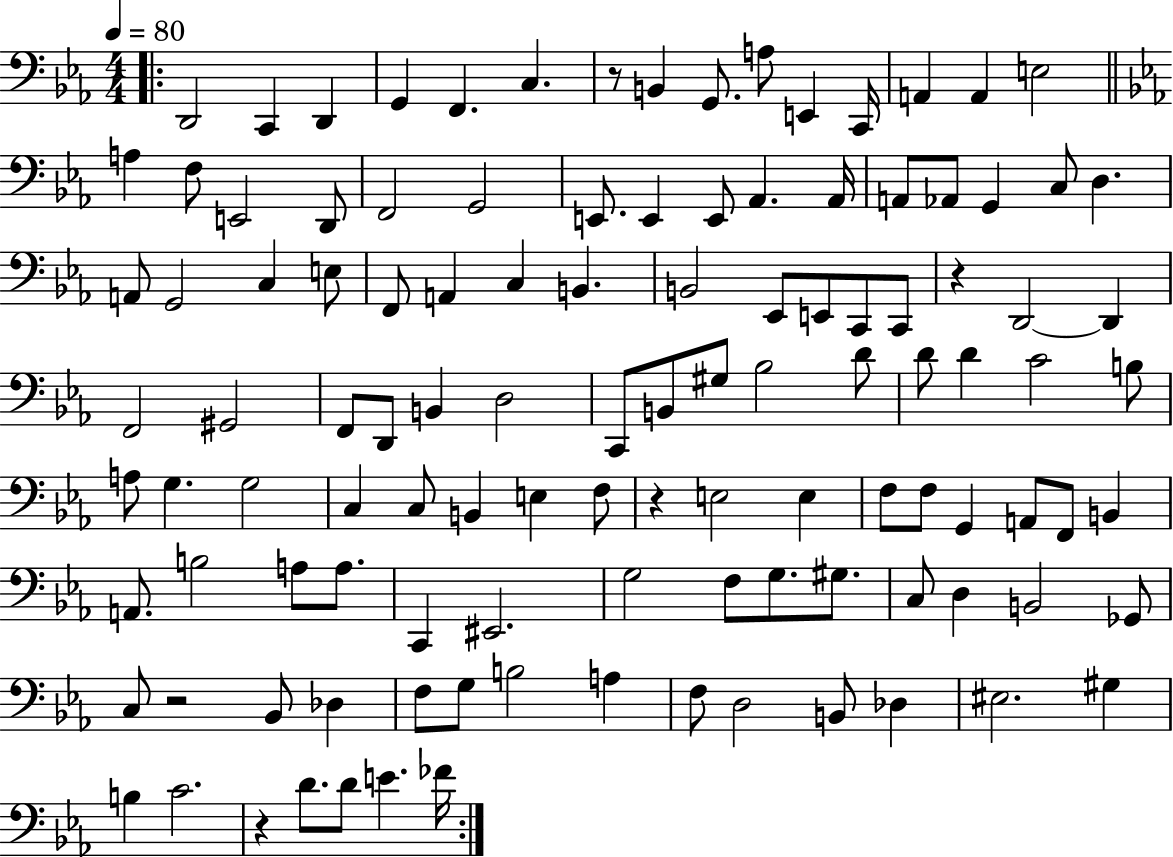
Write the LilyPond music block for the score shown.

{
  \clef bass
  \numericTimeSignature
  \time 4/4
  \key ees \major
  \tempo 4 = 80
  \repeat volta 2 { \bar ".|:" d,2 c,4 d,4 | g,4 f,4. c4. | r8 b,4 g,8. a8 e,4 c,16 | a,4 a,4 e2 | \break \bar "||" \break \key c \minor a4 f8 e,2 d,8 | f,2 g,2 | e,8. e,4 e,8 aes,4. aes,16 | a,8 aes,8 g,4 c8 d4. | \break a,8 g,2 c4 e8 | f,8 a,4 c4 b,4. | b,2 ees,8 e,8 c,8 c,8 | r4 d,2~ d,4 | \break f,2 gis,2 | f,8 d,8 b,4 d2 | c,8 b,8 gis8 bes2 d'8 | d'8 d'4 c'2 b8 | \break a8 g4. g2 | c4 c8 b,4 e4 f8 | r4 e2 e4 | f8 f8 g,4 a,8 f,8 b,4 | \break a,8. b2 a8 a8. | c,4 eis,2. | g2 f8 g8. gis8. | c8 d4 b,2 ges,8 | \break c8 r2 bes,8 des4 | f8 g8 b2 a4 | f8 d2 b,8 des4 | eis2. gis4 | \break b4 c'2. | r4 d'8. d'8 e'4. fes'16 | }
}